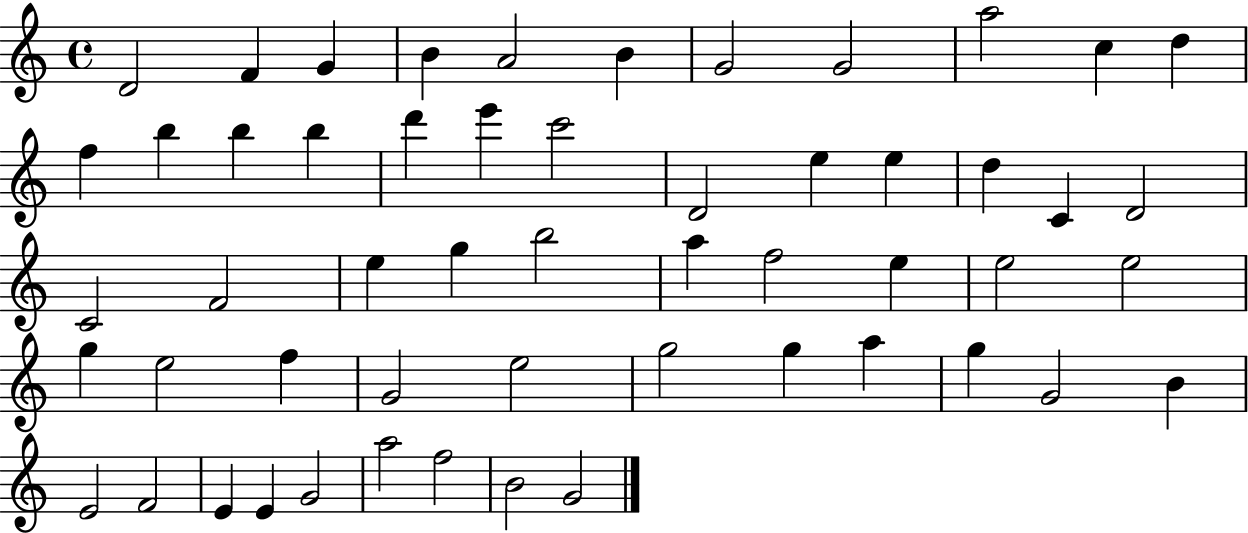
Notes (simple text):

D4/h F4/q G4/q B4/q A4/h B4/q G4/h G4/h A5/h C5/q D5/q F5/q B5/q B5/q B5/q D6/q E6/q C6/h D4/h E5/q E5/q D5/q C4/q D4/h C4/h F4/h E5/q G5/q B5/h A5/q F5/h E5/q E5/h E5/h G5/q E5/h F5/q G4/h E5/h G5/h G5/q A5/q G5/q G4/h B4/q E4/h F4/h E4/q E4/q G4/h A5/h F5/h B4/h G4/h